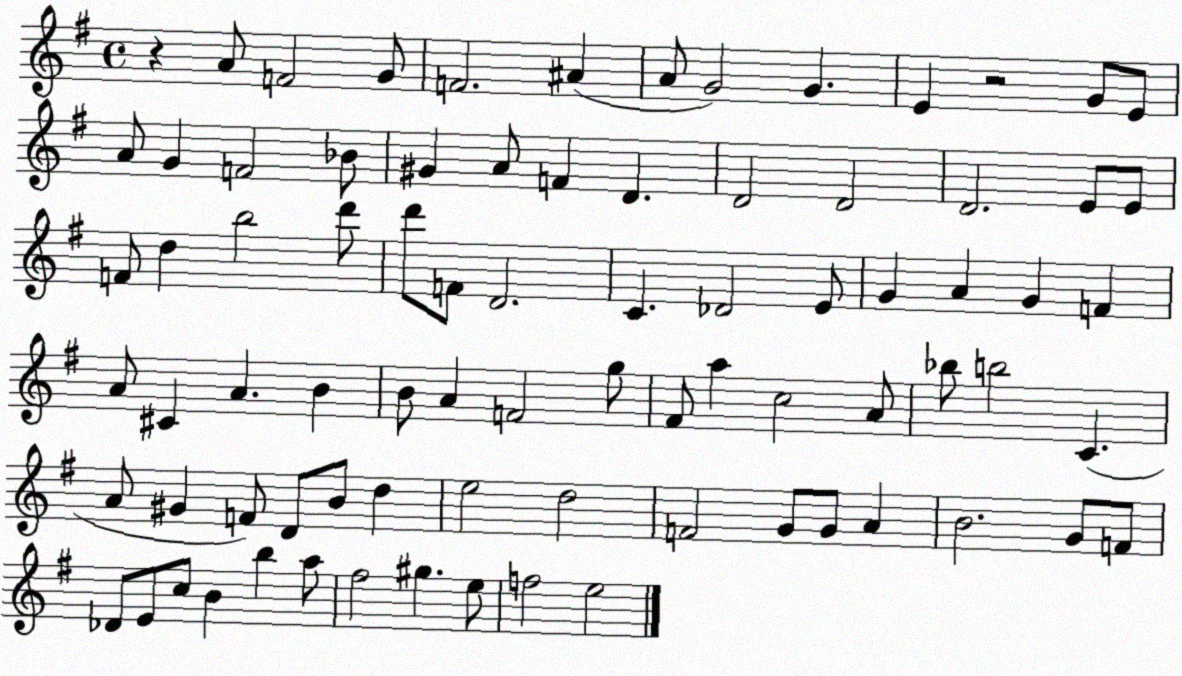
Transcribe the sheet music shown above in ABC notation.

X:1
T:
M:C
L:1/8
K:G
z2 A =F4 G | =F6 (^A2 | A G4) G3 | E2 z4 G E |
A G2 =F4 _B | ^G2 A =F2 D3 | D4 D4 | D6 E E |
=F d2 b4 d' | d' =F D6 | C3 _D4 E | G2 A2 G2 =F2 |
A ^C2 A3 B2 | B A2 =F4 g | F a2 c4 A | _b =b4 (C3 |
A ^G2 =F) D B d2 | e4 d4 | =F4 G G A2 | B6 G =F |
_D E c B2 b2 a | f4 ^g3 e | =f4 e4 |]